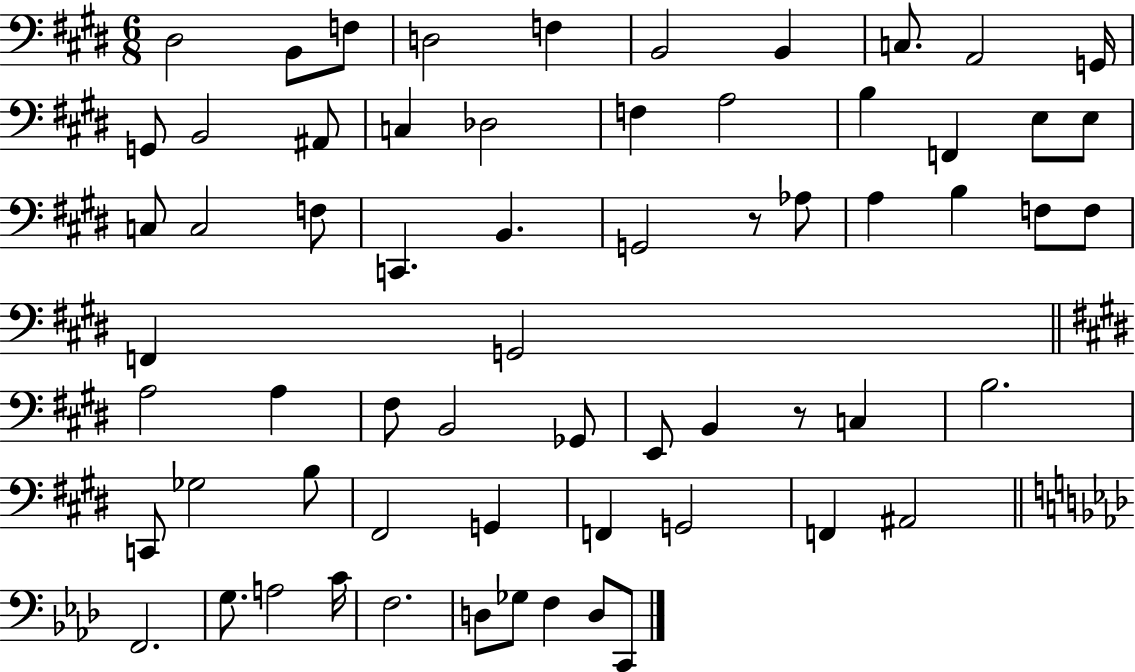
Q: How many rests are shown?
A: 2